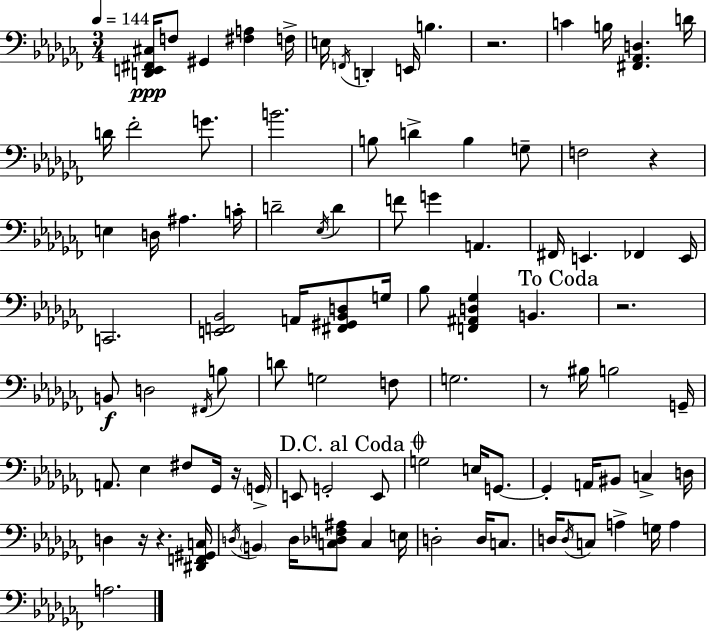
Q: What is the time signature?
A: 3/4